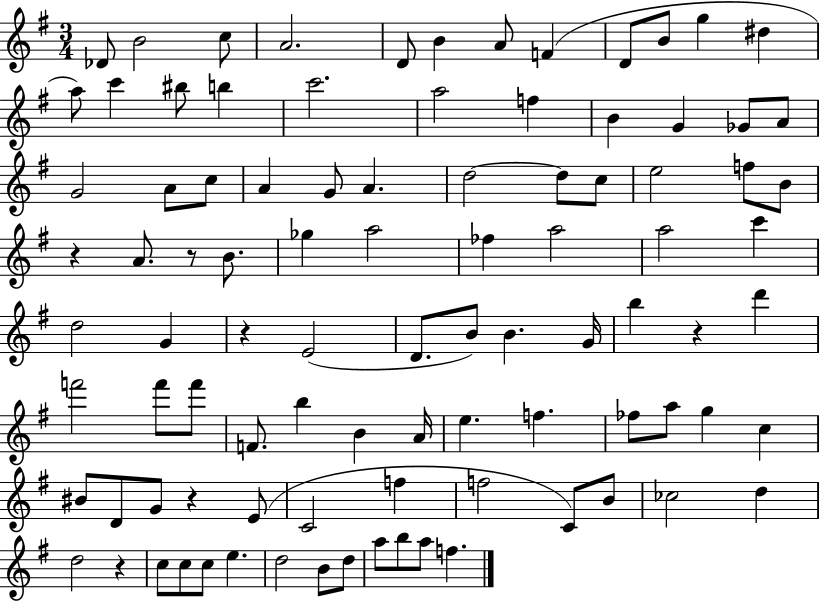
Db4/e B4/h C5/e A4/h. D4/e B4/q A4/e F4/q D4/e B4/e G5/q D#5/q A5/e C6/q B#5/e B5/q C6/h. A5/h F5/q B4/q G4/q Gb4/e A4/e G4/h A4/e C5/e A4/q G4/e A4/q. D5/h D5/e C5/e E5/h F5/e B4/e R/q A4/e. R/e B4/e. Gb5/q A5/h Fb5/q A5/h A5/h C6/q D5/h G4/q R/q E4/h D4/e. B4/e B4/q. G4/s B5/q R/q D6/q F6/h F6/e F6/e F4/e. B5/q B4/q A4/s E5/q. F5/q. Fb5/e A5/e G5/q C5/q B#4/e D4/e G4/e R/q E4/e C4/h F5/q F5/h C4/e B4/e Cb5/h D5/q D5/h R/q C5/e C5/e C5/e E5/q. D5/h B4/e D5/e A5/e B5/e A5/e F5/q.